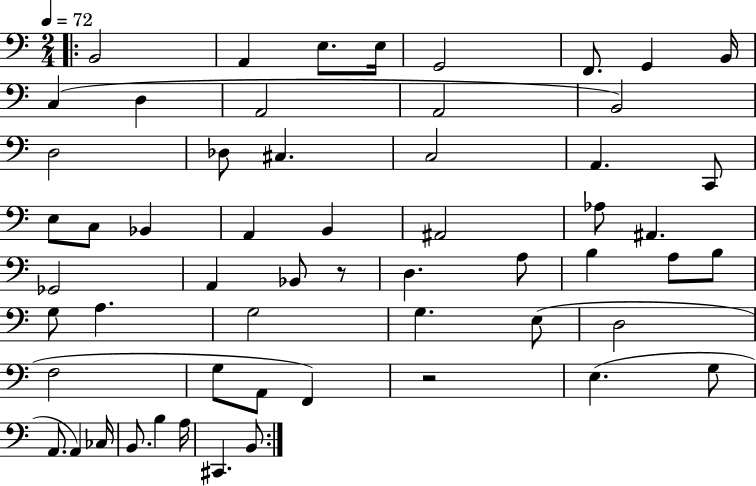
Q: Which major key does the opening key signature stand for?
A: C major